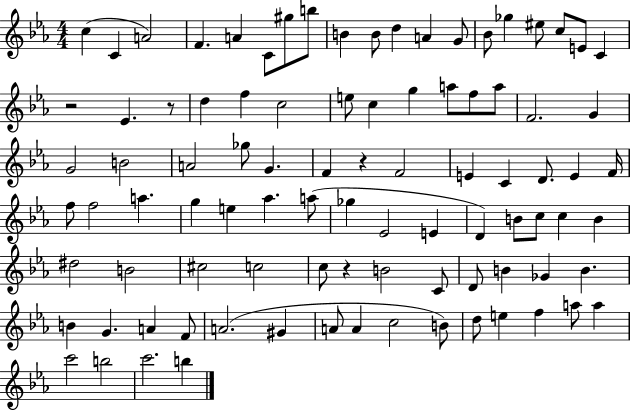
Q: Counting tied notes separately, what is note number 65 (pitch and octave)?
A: C4